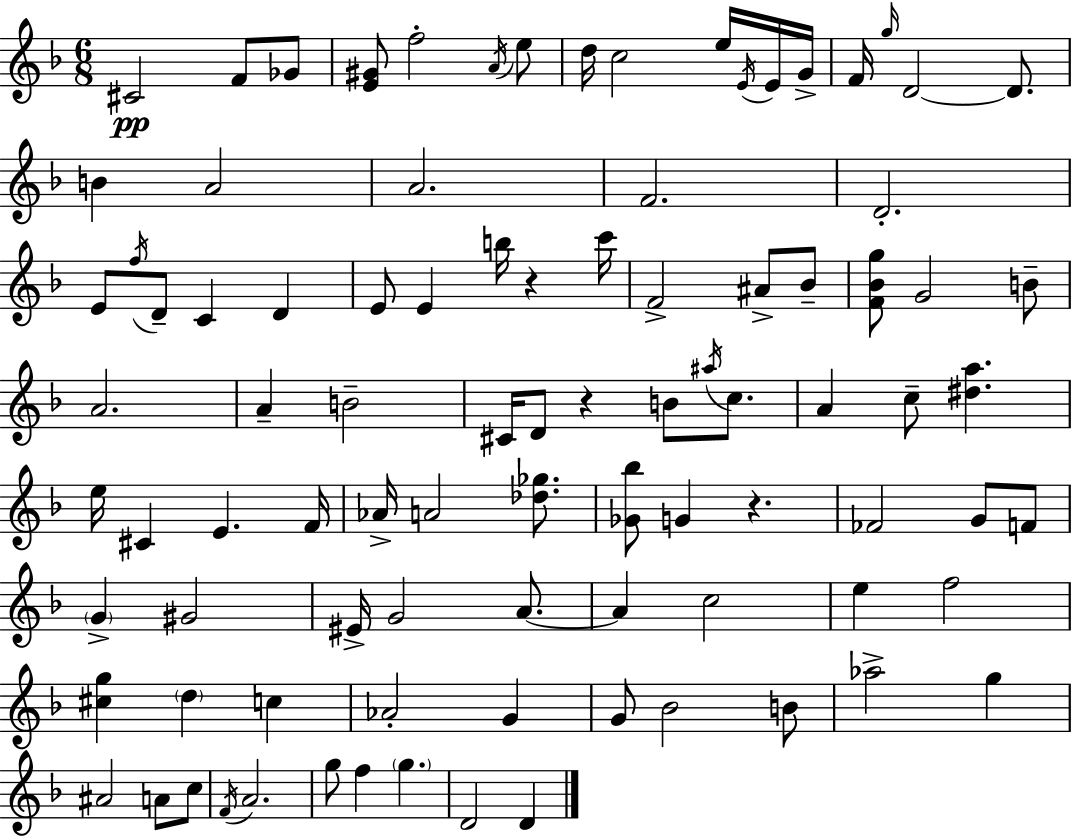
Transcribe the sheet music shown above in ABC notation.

X:1
T:
M:6/8
L:1/8
K:F
!pp!^C4 F _G | [E^G] .f4 {/A/2} e | d/2 c4 e/2 {/E/2} E/2 !accent!G/2 | F/2 {g/2} D4- D3/2 |
=B2 A4 | A6 | F6 | .D6 |
E {/f/2} !tenuto!D C2 D2 | E E2 =b/2 z2 c'/2 | !accent!F4 !accent!^A !tenuto!B | [FBg] G4 !tenuto!=B |
A6 | !tenuto!A2 !tenuto!=B4 | ^C/2 D z2 =B {/^a/2} =c3/2 | A2 !tenuto!c [^da]3 |
e/2 ^C2 E3 F/2 | !accent!_A/2 =A4 [_d_g]3/2 | [_Gb] =G2 z3 | _F4 G =F |
!accent!G2 ^G4 | !accent!^E/2 G4 A3/2- | A2 c4 | e2 f4 |
[^cg]2 d2 =c2 | ._A4 G2 | G B4 =B | !accent!_a4 g2 |
^A4 =A c | {/F/2} A6 | g f2 g3 | D4 D2 |]